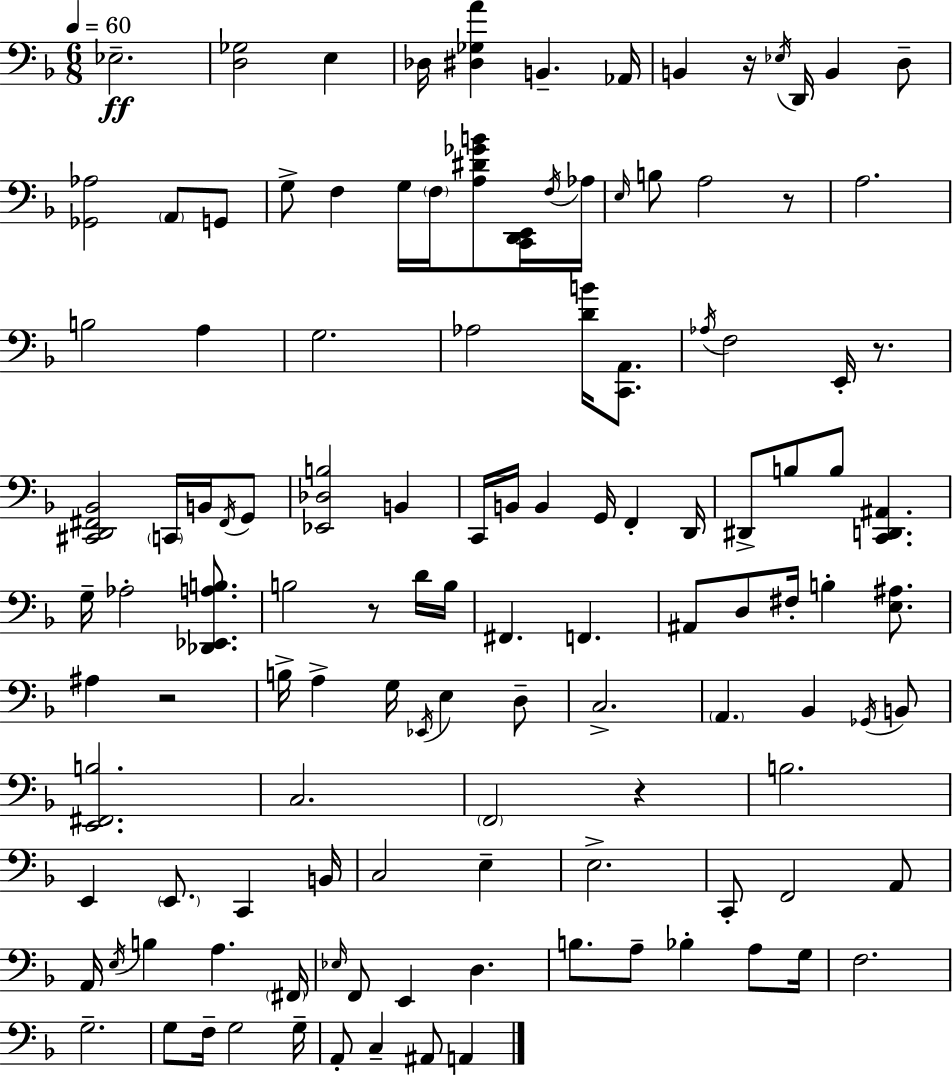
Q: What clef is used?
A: bass